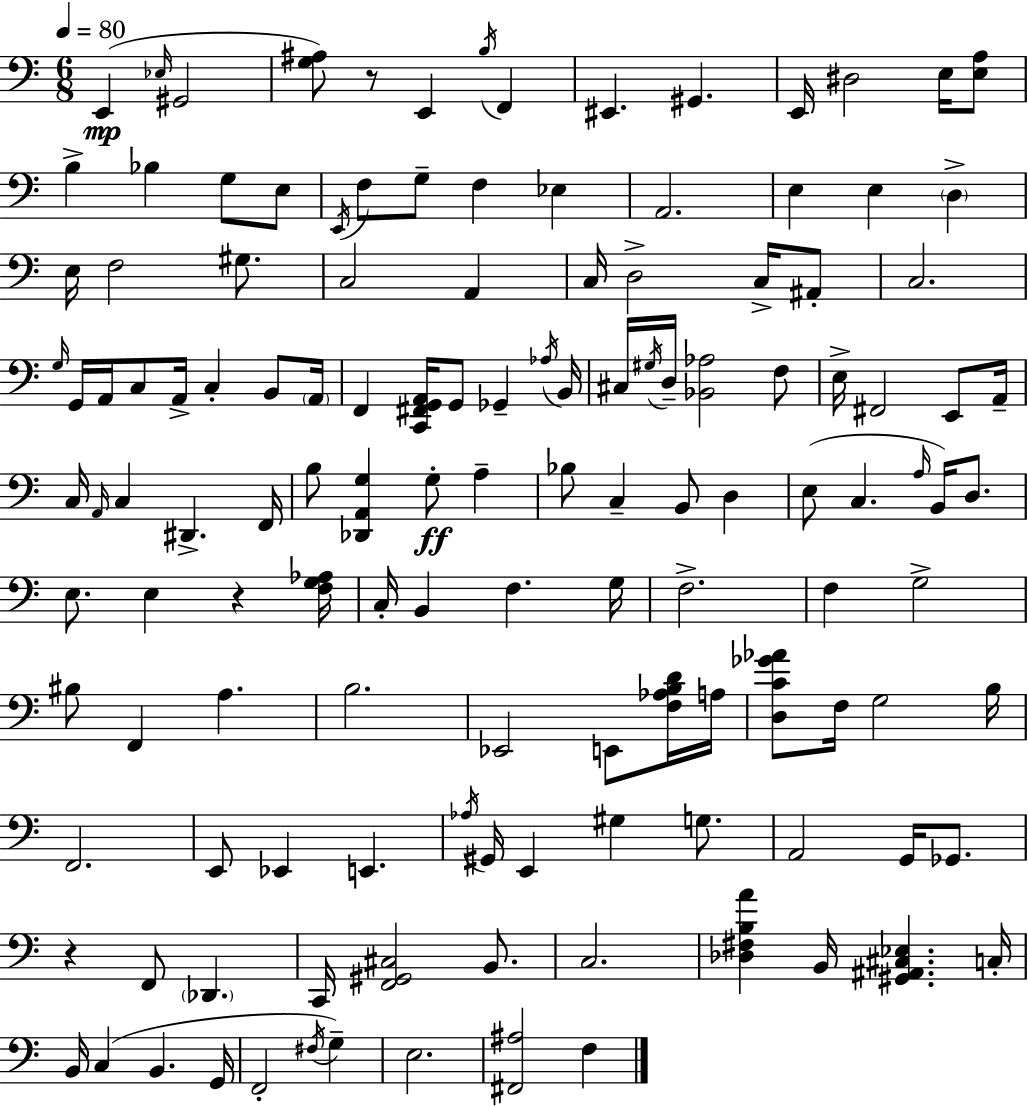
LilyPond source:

{
  \clef bass
  \numericTimeSignature
  \time 6/8
  \key c \major
  \tempo 4 = 80
  e,4(\mp \grace { ees16 } gis,2 | <g ais>8) r8 e,4 \acciaccatura { b16 } f,4 | eis,4. gis,4. | e,16 dis2 e16 <e a>8 | \break b4-> bes4 g8 e8 | \acciaccatura { e,16 } f8 g8-- f4 ees4 | a,2. | e4 e4 \parenthesize d4-> | \break e16 f2 gis8. | c2 a,4 | c16 d2-> c16-> ais,8-. | c2. | \break \grace { g16 } g,16 a,16 c8 a,16-> c4-. b,8 \parenthesize a,16 | f,4 <c, fis, g, a,>16 g,8 ges,4-- \acciaccatura { aes16 } b,16 | cis16 \acciaccatura { gis16 } d16-- <bes, aes>2 f8 | e16-> fis,2 e,8 a,16-- | \break c16 \grace { a,16 } c4 dis,4.-> f,16 | b8 <des, a, g>4 g8-.\ff a4-- | bes8 c4-- b,8 d4 | e8( c4. \grace { a16 }) b,16 d8. | \break e8. e4 r4 <f g aes>16 | c16-. b,4 f4. g16 | f2.-> | f4 g2-> | \break bis8 f,4 a4. | b2. | ees,2 e,8 <f aes b d'>16 a16 | <d c' ges' aes'>8 f16 g2 b16 | \break f,2. | e,8 ees,4 e,4. | \acciaccatura { aes16 } gis,16 e,4 gis4 g8. | a,2 g,16 ges,8. | \break r4 f,8 \parenthesize des,4. | c,16 <f, gis, cis>2 b,8. | c2. | <des fis b a'>4 b,16 <gis, ais, cis ees>4. c16-. | \break b,16 c4( b,4. g,16 | f,2-. \acciaccatura { fis16 } g4--) | e2. | <fis, ais>2 f4 | \break \bar "|."
}